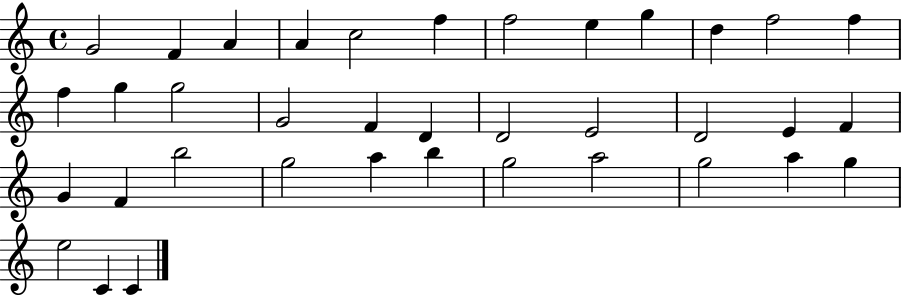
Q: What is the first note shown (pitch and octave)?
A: G4